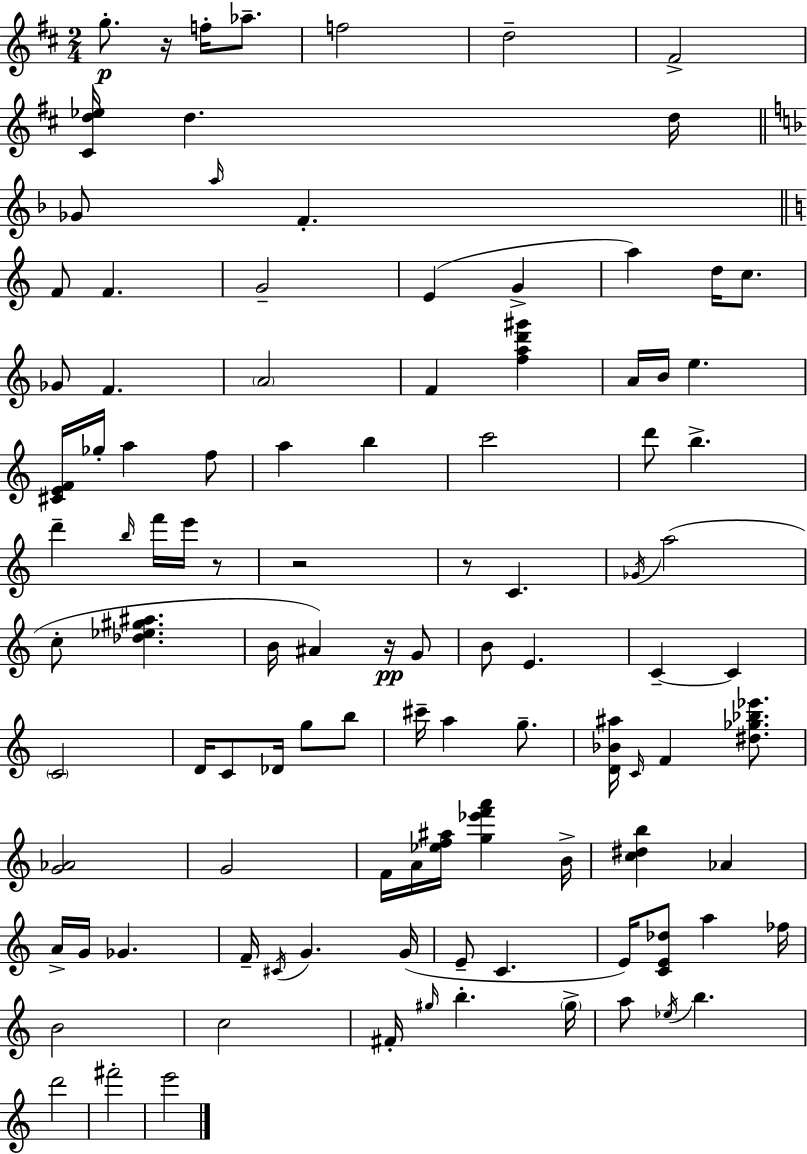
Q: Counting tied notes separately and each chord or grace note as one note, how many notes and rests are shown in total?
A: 105